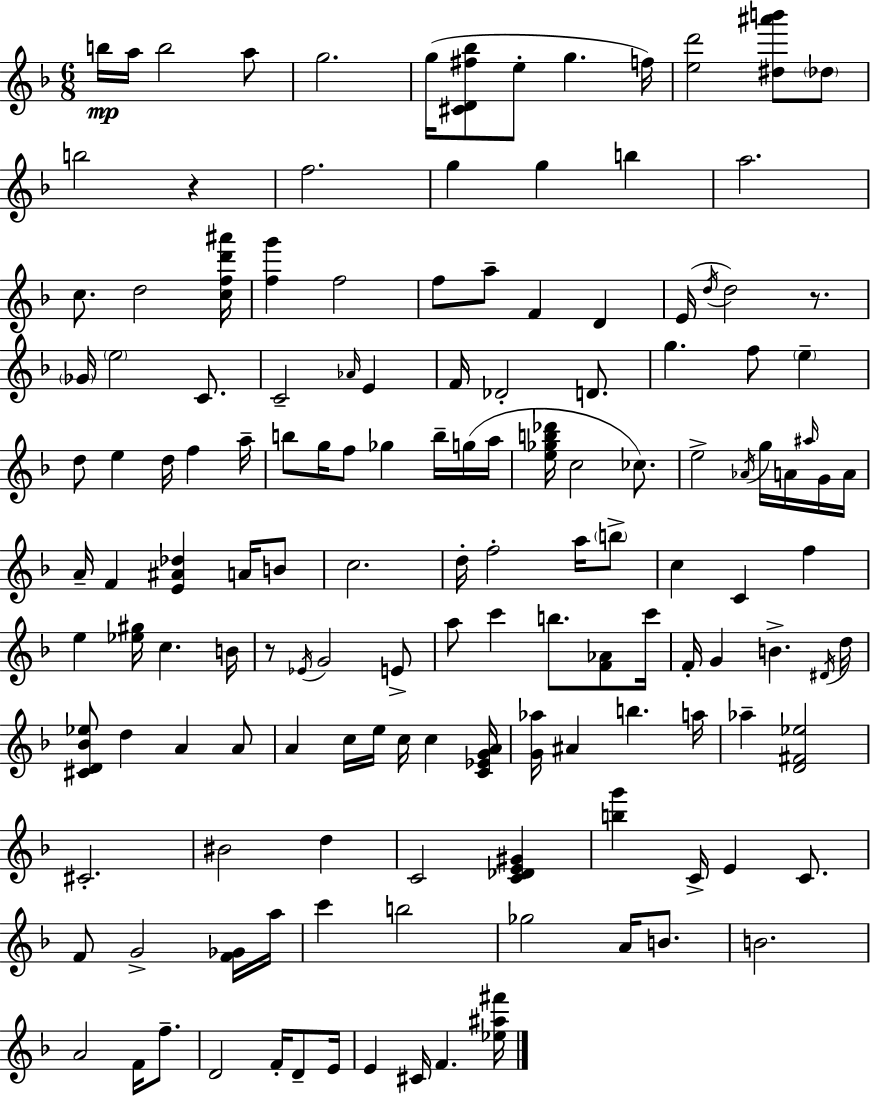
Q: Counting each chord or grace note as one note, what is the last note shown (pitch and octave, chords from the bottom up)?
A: [Eb5,A#5,F#6]